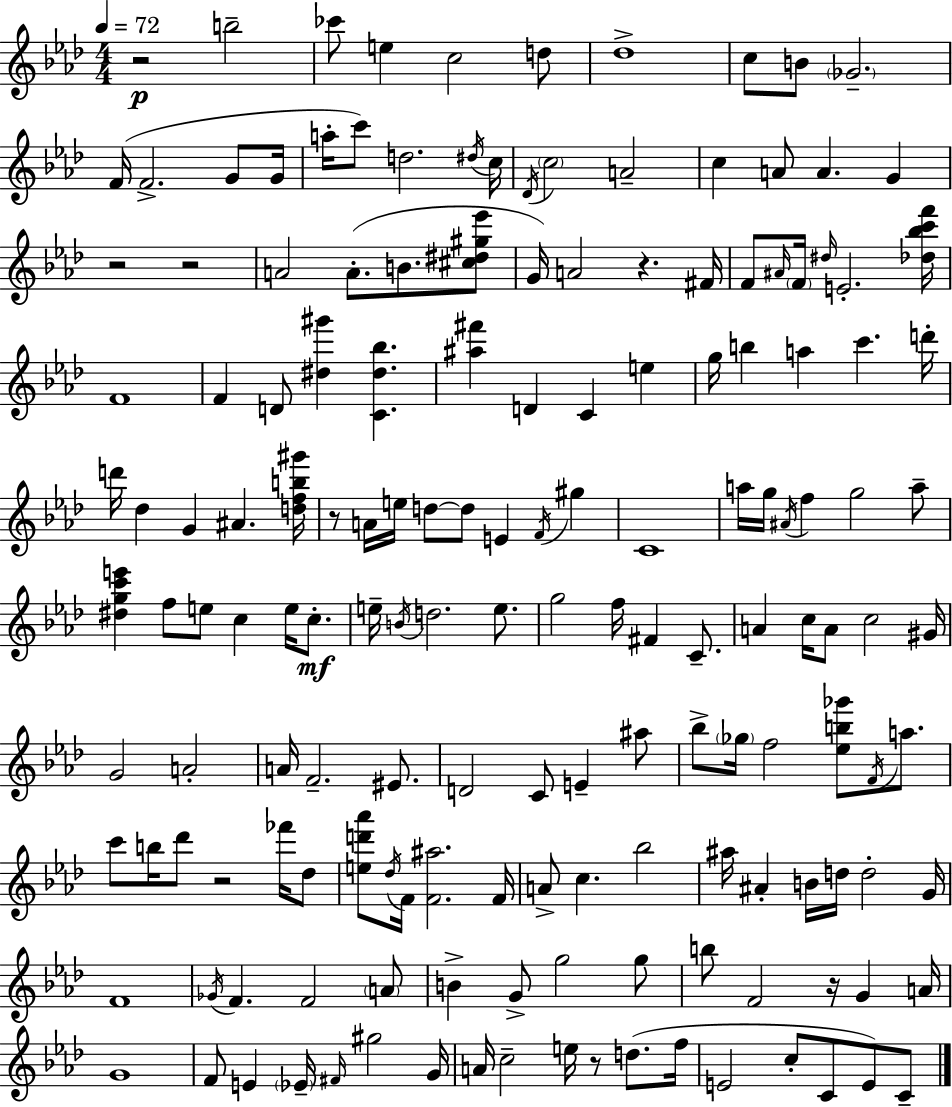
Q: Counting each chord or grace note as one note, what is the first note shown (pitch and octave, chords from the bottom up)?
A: B5